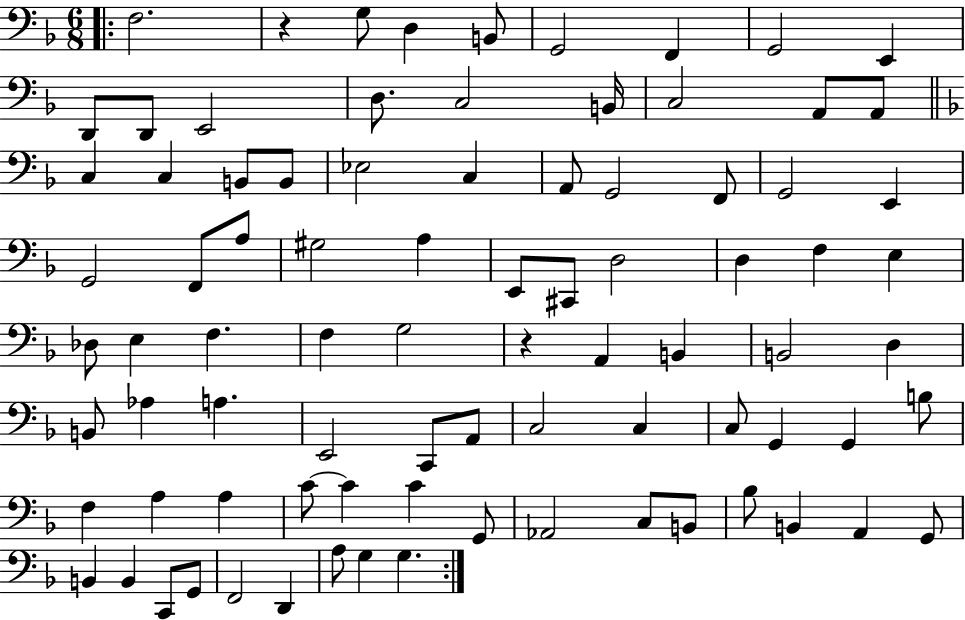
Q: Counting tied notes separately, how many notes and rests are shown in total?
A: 85